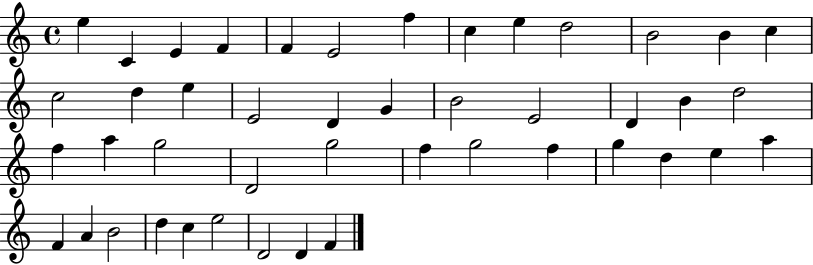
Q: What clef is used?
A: treble